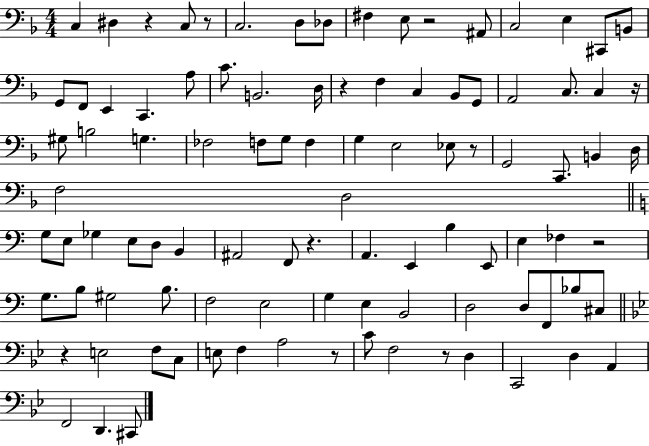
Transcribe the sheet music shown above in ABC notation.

X:1
T:
M:4/4
L:1/8
K:F clef=bass
C,2 ^D,2 z2 C, z | C,6 D, _D, | ^F,2 E, z4 ^A,, | C,4 E,2 ^C,, =B,, |
G,, F,, E,,2 C,,3 A, | C3/2 =B,,6 D,/2 | z2 F,2 C,2 B,, G,, | A,,4 C,3/2 C,2 z/2 |
^G, =B,4 =G,3 | _F,4 =F, G, =F,2 | G,2 E,4 _E, z | G,,4 C,,3/2 =B,,2 D,/2 |
F,4 D,4 ||
K:C clef=bass
G, E, _G,2 E, D, B,,2 | ^A,,4 F,, z3 | A,,3 E,,2 B,2 E,, | E,2 _F,2 z4 |
G,3/2 B, ^G,4 B,3/2 | F,4 E,4 | G,2 E,2 B,,4 | D,4 D, F,, _B, ^C, ||
K:Gm clef=bass
z2 =E,4 F, C, | =E, F,2 A,4 z | C F,4 z D,2 | C,,4 D,2 A,,2 |
F,,4 D,,3 ^C,, |]